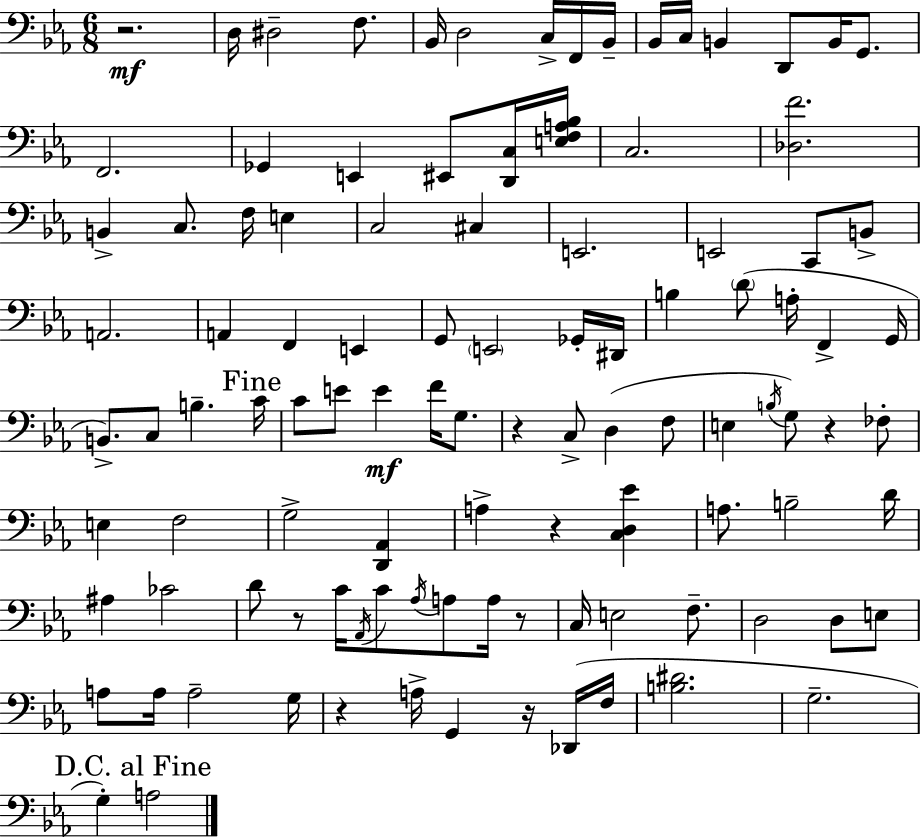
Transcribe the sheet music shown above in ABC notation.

X:1
T:
M:6/8
L:1/8
K:Cm clef=bass
!mf!z6 | D,/2 !tenuto!^D,4 F,3/2 | B,,/2 D,4 !accent!C,/2 F,,/2 !tenuto!B,,/2 | B,,/2 C,/2 =B,,2 D,, =B,,/2 G,,3/2 |
F,,6 | _G,,2 =E,,2 ^E,, [D,,C,]/2 [=E,F,=A,B,]/2 | C,6 | [_D,F]6 |
!accent!=B,,2 C,3/2 F,/2 =E,2 | C,4 ^C,2 | =E,,6 | =E,,4 C,, !accent!=B,, |
=A,,6 | =A,,2 F,,2 =E,,2 | G,, =E,,4 ._G,,/2 ^D,,/2 | =B,2 (D .=A,/2 !accent!F,,2 G,,/2 |
!accent!=B,,3/2) C, !tenuto!=B,3 C/2 "^Fine"| C =E !mf!=E2 F/2 G,3/2 | z2 !accent!C, (D,2 F, | =E,2 {/=B,/2} G,) z2 ._F, |
=E,2 F,4 | !accent!G,4 [D,,A,,]2 | !accent!=A,2 z2 [C,D,E]2 | =A,3/2 !tenuto!=B,4 D/2 |
^A,2 _C4 | D z C/2 {/A,,/2} C {/A,/2} =A, =A,/2 z | C,/2 =E,4 !tenuto!F,3/2 | D,4 D, =E, |
=A, =A,/2 !tenuto!=A,4 G,/2 | z2 !accent!=A,/2 G,,2 z/2 (_D,,/2 F,/2 | [=B,^D]6 | !tenuto!G,6 |
.G,2) =A,4 "^D.C. al Fine"|]